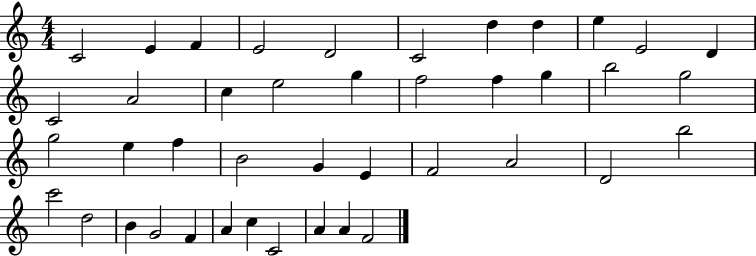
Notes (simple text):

C4/h E4/q F4/q E4/h D4/h C4/h D5/q D5/q E5/q E4/h D4/q C4/h A4/h C5/q E5/h G5/q F5/h F5/q G5/q B5/h G5/h G5/h E5/q F5/q B4/h G4/q E4/q F4/h A4/h D4/h B5/h C6/h D5/h B4/q G4/h F4/q A4/q C5/q C4/h A4/q A4/q F4/h